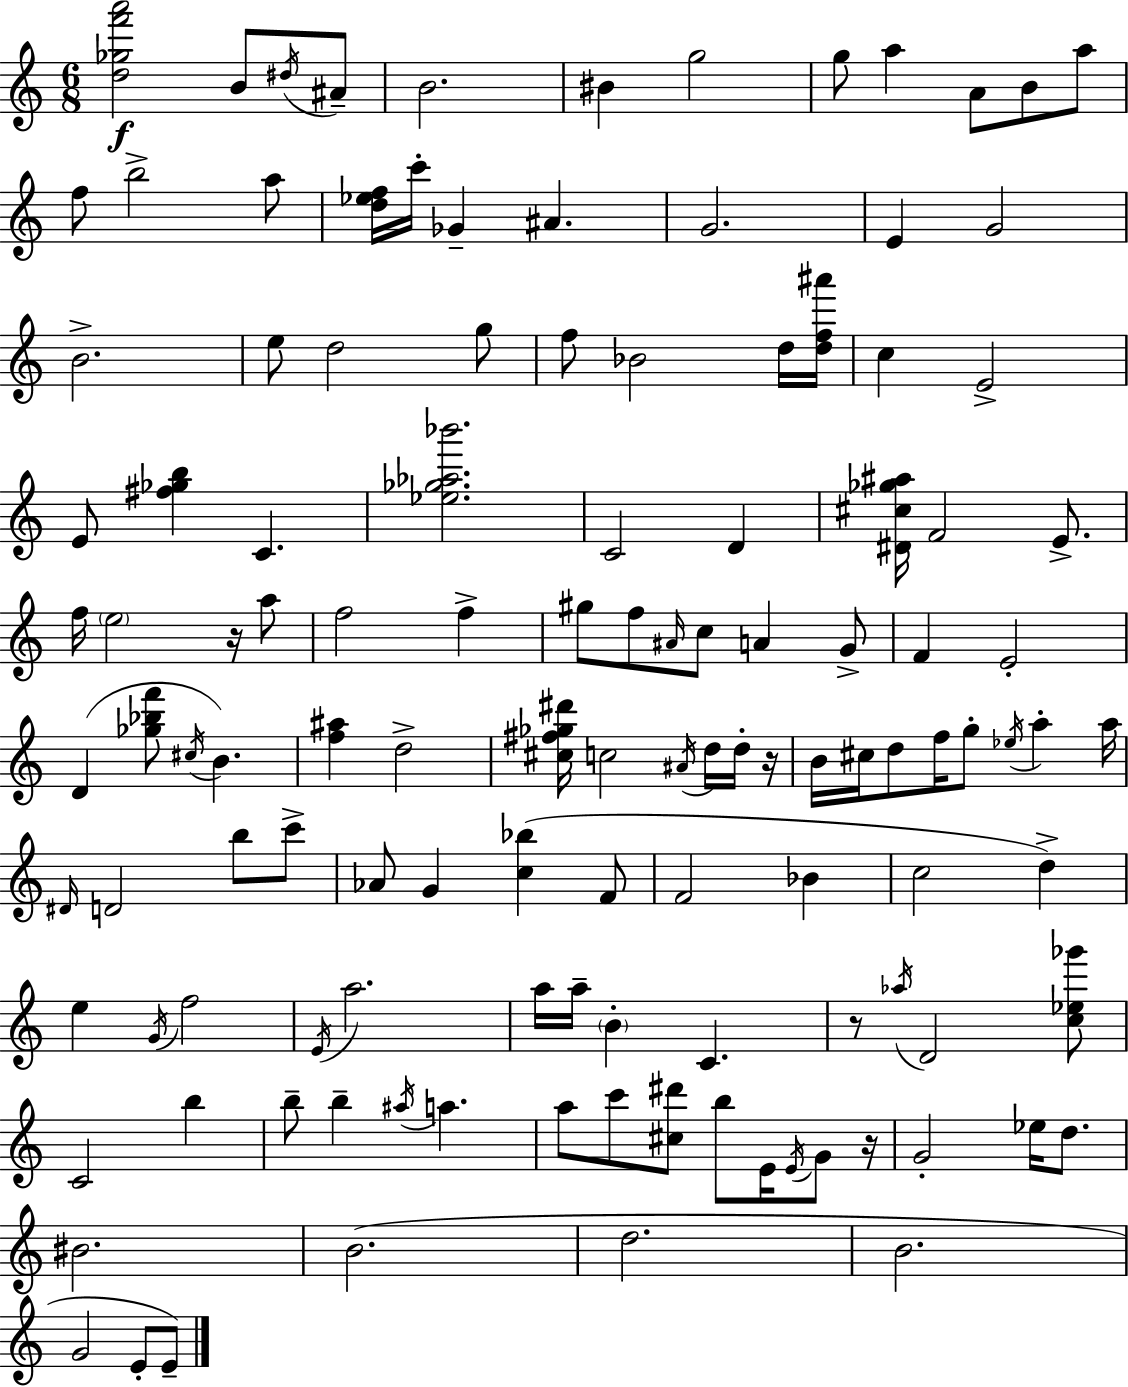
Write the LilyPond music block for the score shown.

{
  \clef treble
  \numericTimeSignature
  \time 6/8
  \key a \minor
  <d'' ges'' f''' a'''>2\f b'8 \acciaccatura { dis''16 } ais'8-- | b'2. | bis'4 g''2 | g''8 a''4 a'8 b'8 a''8 | \break f''8 b''2-> a''8 | <d'' ees'' f''>16 c'''16-. ges'4-- ais'4. | g'2. | e'4 g'2 | \break b'2.-> | e''8 d''2 g''8 | f''8 bes'2 d''16 <d'' f'' ais'''>16 | c''4 e'2-> | \break e'8 <fis'' ges'' b''>4 c'4. | <ees'' ges'' aes'' bes'''>2. | c'2 d'4 | <dis' cis'' ges'' ais''>16 f'2 e'8.-> | \break f''16 \parenthesize e''2 r16 a''8 | f''2 f''4-> | gis''8 f''8 \grace { ais'16 } c''8 a'4 g'8-> | f'4 e'2-. | \break d'4( <ges'' bes'' f'''>8 \acciaccatura { cis''16 } b'4.) | <f'' ais''>4 d''2-> | <cis'' fis'' ges'' dis'''>16 c''2 \acciaccatura { ais'16 } d''16 d''16-. r16 | b'16 cis''16 d''8 f''16 g''8-. \acciaccatura { ees''16 } a''4-. a''16 | \break \grace { dis'16 } d'2 b''8 c'''8-> | aes'8 g'4 <c'' bes''>4( f'8 | f'2 bes'4 | c''2 d''4->) | \break e''4 \acciaccatura { g'16 } f''2 | \acciaccatura { e'16 } a''2. | a''16 a''16-- \parenthesize b'4-. c'4. | r8 \acciaccatura { aes''16 } d'2 <c'' ees'' ges'''>8 | \break c'2 b''4 | b''8-- b''4-- \acciaccatura { ais''16 } a''4. | a''8 c'''8 <cis'' dis'''>8 b''8 e'16 \acciaccatura { e'16 } g'8 r16 | g'2-. ees''16 d''8. | \break bis'2. | b'2.( | d''2. | b'2. | \break g'2 e'8-. e'8--) | \bar "|."
}